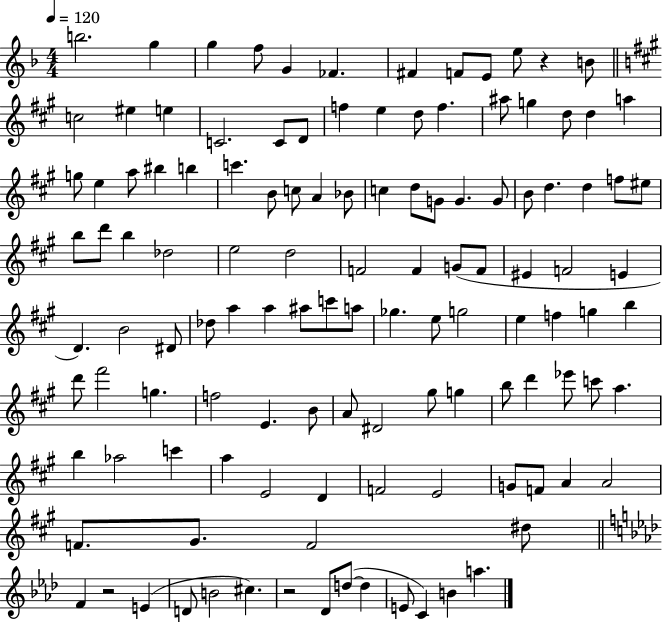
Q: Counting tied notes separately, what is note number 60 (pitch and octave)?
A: D4